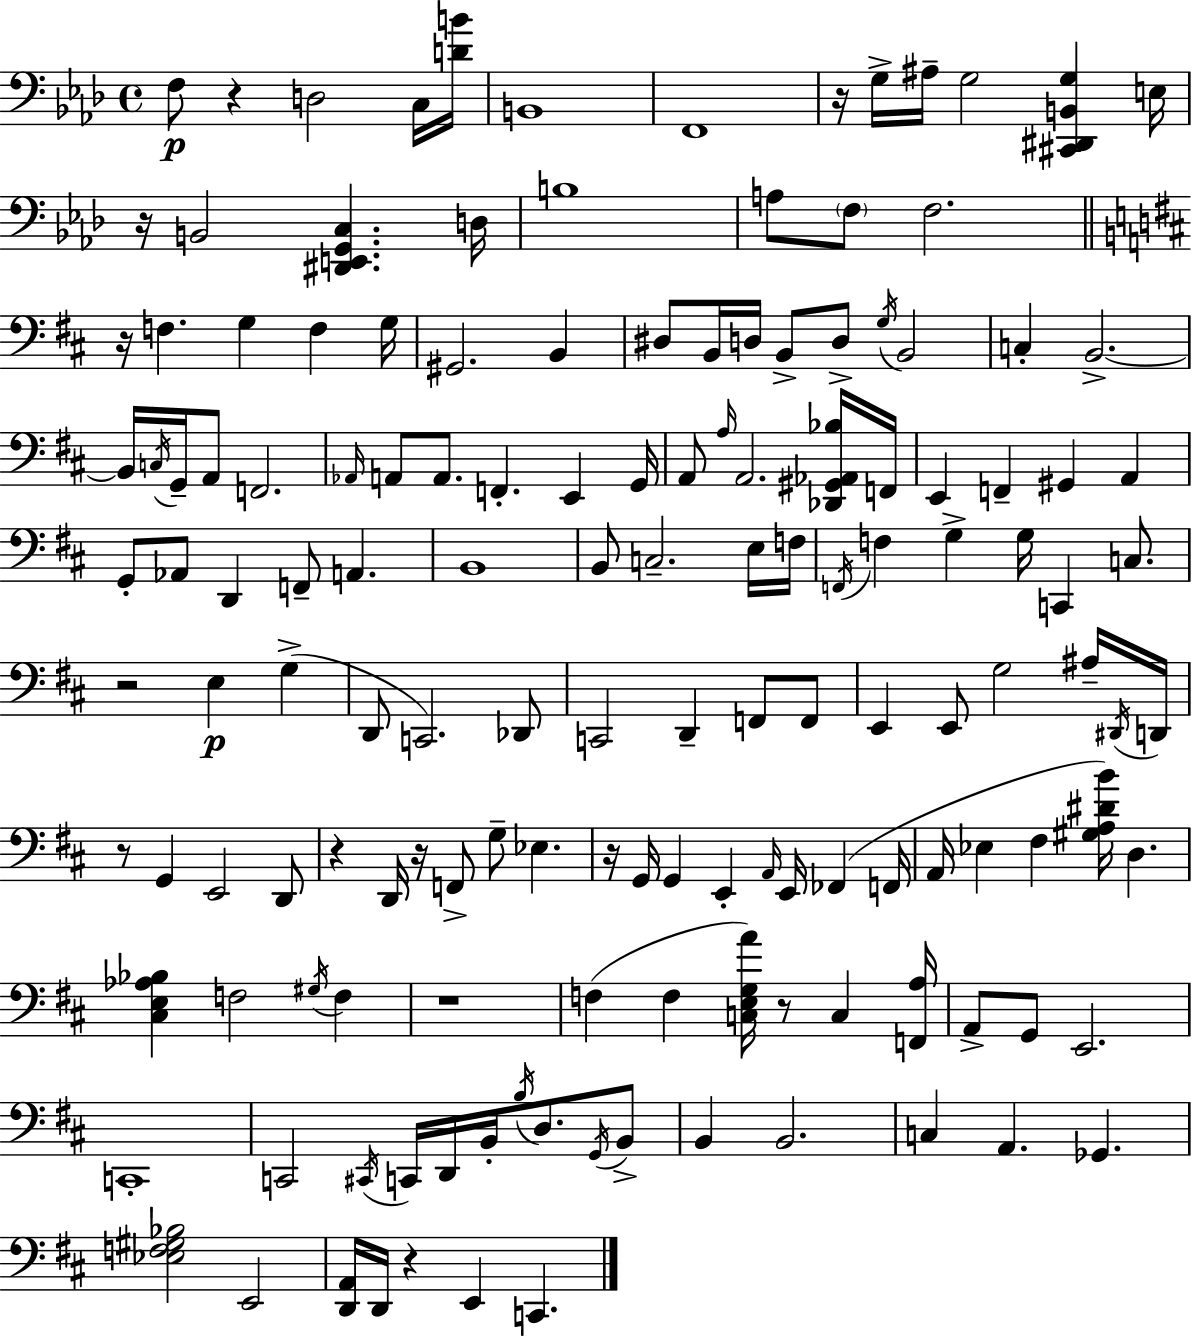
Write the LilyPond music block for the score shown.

{
  \clef bass
  \time 4/4
  \defaultTimeSignature
  \key aes \major
  f8\p r4 d2 c16 <d' b'>16 | b,1 | f,1 | r16 g16-> ais16-- g2 <cis, dis, b, g>4 e16 | \break r16 b,2 <dis, e, g, c>4. d16 | b1 | a8 \parenthesize f8 f2. | \bar "||" \break \key b \minor r16 f4. g4 f4 g16 | gis,2. b,4 | dis8 b,16 d16 b,8-> d8-> \acciaccatura { g16 } b,2 | c4-. b,2.->~ | \break b,16 \acciaccatura { c16 } g,16-- a,8 f,2. | \grace { aes,16 } a,8 a,8. f,4.-. e,4 g,16 | a,8 \grace { a16 } a,2. <des, gis, aes, bes>16 f,16 | e,4 f,4-- gis,4 a,4 | \break g,8-. aes,8 d,4 f,8-- a,4. | b,1 | b,8 c2.-- e16 f16 | \acciaccatura { f,16 } f4 g4-> g16 c,4 c8. | \break r2 e4\p g4->( | d,8 c,2.) des,8 | c,2 d,4-- f,8 f,8 | e,4 e,8 g2 ais16-- \acciaccatura { dis,16 } d,16 | \break r8 g,4 e,2 d,8 | r4 d,16 r16 f,8-> g8-- ees4. | r16 g,16 g,4 e,4-. \grace { a,16 } e,16 fes,4( f,16 | a,16 ees4 fis4 <gis a dis' b'>16) d4. | \break <cis e aes bes>4 f2 \acciaccatura { gis16 } f4 | r1 | f4( f4 <c e g a'>16) r8 c4 <f, a>16 | a,8-> g,8 e,2. | \break c,1-. | c,2 \acciaccatura { cis,16 } c,16 d,16 b,16-. \acciaccatura { b16 } d8. \acciaccatura { g,16 } b,8-> | b,4 b,2. | c4 a,4. ges,4. | \break <ees f gis bes>2 e,2 | <d, a,>16 d,16 r4 e,4 c,4. | \bar "|."
}